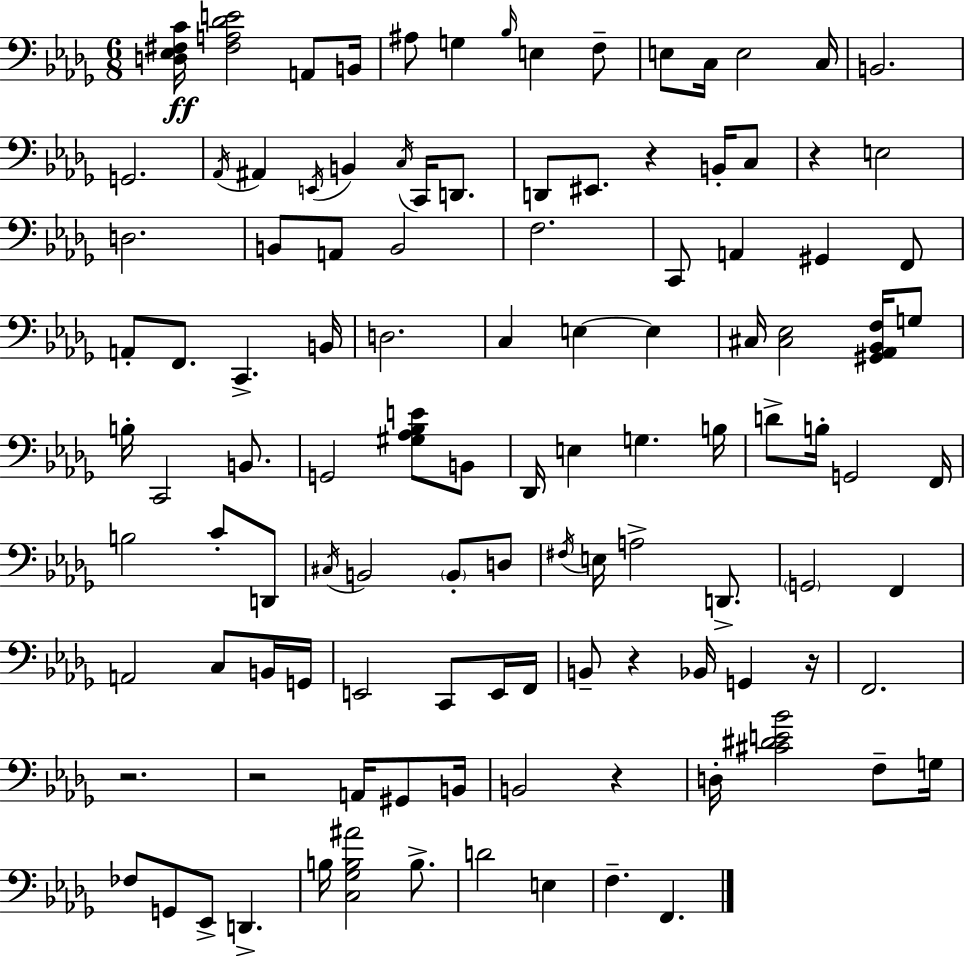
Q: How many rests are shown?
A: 7